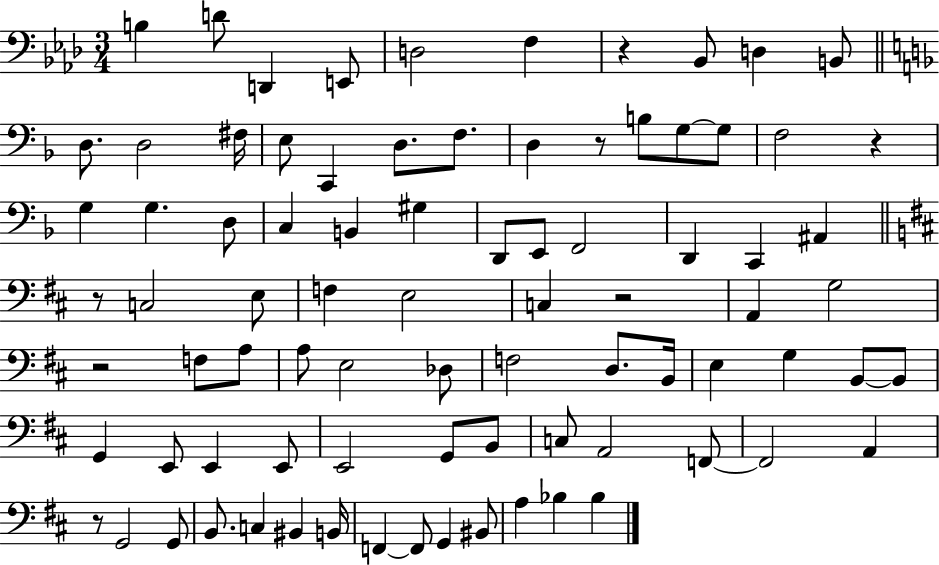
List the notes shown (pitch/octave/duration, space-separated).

B3/q D4/e D2/q E2/e D3/h F3/q R/q Bb2/e D3/q B2/e D3/e. D3/h F#3/s E3/e C2/q D3/e. F3/e. D3/q R/e B3/e G3/e G3/e F3/h R/q G3/q G3/q. D3/e C3/q B2/q G#3/q D2/e E2/e F2/h D2/q C2/q A#2/q R/e C3/h E3/e F3/q E3/h C3/q R/h A2/q G3/h R/h F3/e A3/e A3/e E3/h Db3/e F3/h D3/e. B2/s E3/q G3/q B2/e B2/e G2/q E2/e E2/q E2/e E2/h G2/e B2/e C3/e A2/h F2/e F2/h A2/q R/e G2/h G2/e B2/e. C3/q B#2/q B2/s F2/q F2/e G2/q B#2/e A3/q Bb3/q Bb3/q